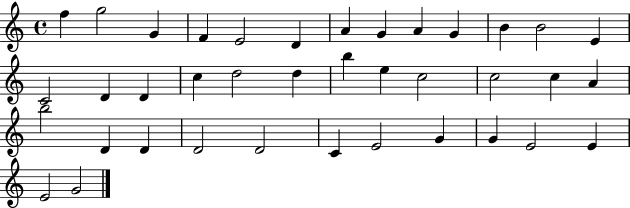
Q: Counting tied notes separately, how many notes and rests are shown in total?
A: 38